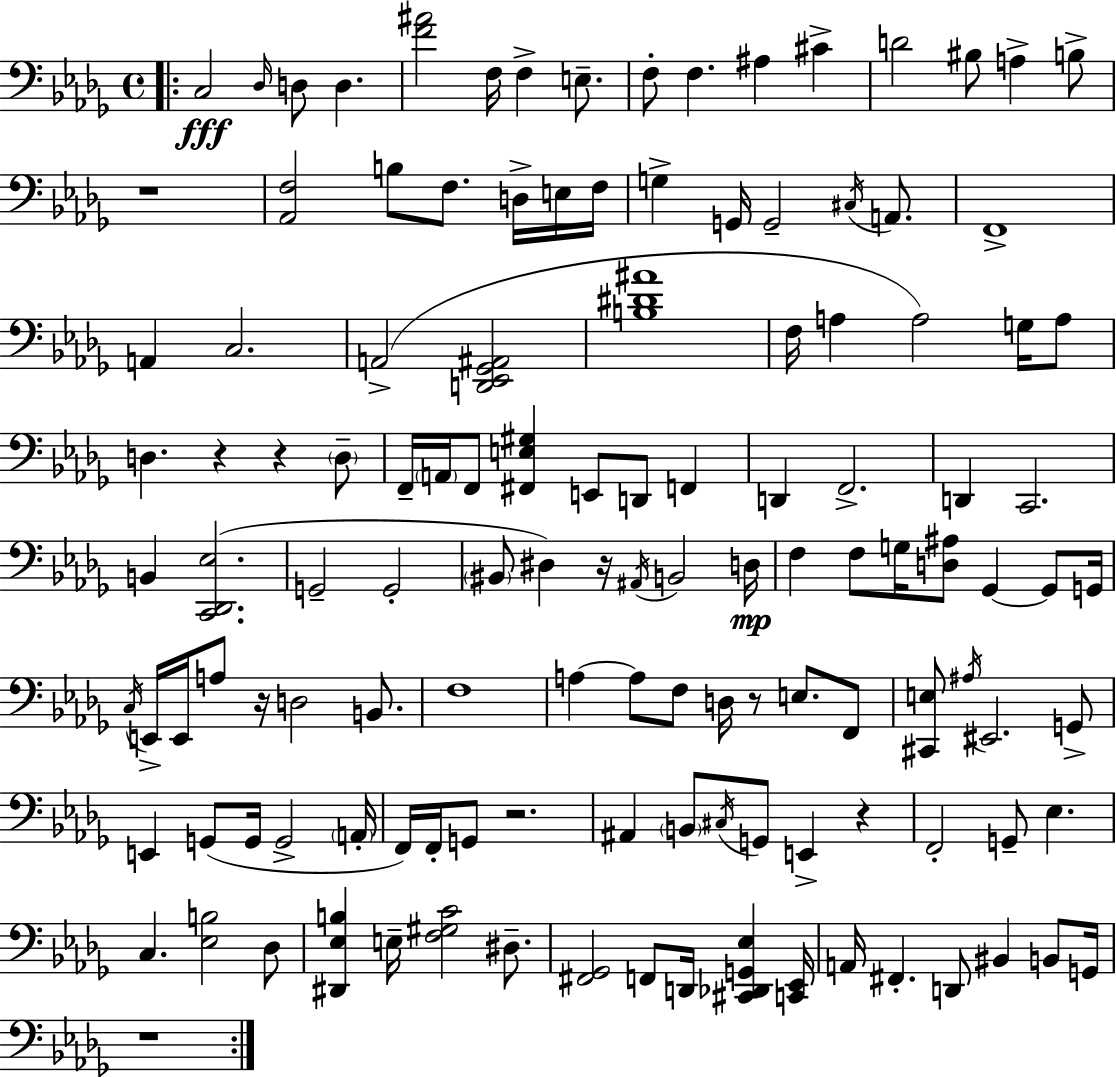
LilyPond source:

{
  \clef bass
  \time 4/4
  \defaultTimeSignature
  \key bes \minor
  \repeat volta 2 { \bar ".|:" c2\fff \grace { des16 } d8 d4. | <f' ais'>2 f16 f4-> e8.-- | f8-. f4. ais4 cis'4-> | d'2 bis8 a4-> b8-> | \break r1 | <aes, f>2 b8 f8. d16-> e16 f16 | g4-> g,16 g,2-- \acciaccatura { cis16 } a,8. | f,1-> | \break a,4 c2. | a,2->( <d, ees, ges, ais,>2 | <b dis' ais'>1 | f16 a4 a2) g16 a8 | \break d4. r4 r4 \parenthesize d8-- | f,16-- \parenthesize a,16 f,8 <fis, e gis>4 e,8 d,8 f,4 | d,4 f,2.-> | d,4 c,2. | \break b,4 <c, des, ees>2.( | g,2-- g,2-. | \parenthesize bis,8 dis4) r16 \acciaccatura { ais,16 } b,2 d16\mp | f4 f8 g16 <d ais>8 ges,4~ ges,8 g,16 | \break \acciaccatura { c16 } e,16-> e,16 a8 r16 d2 b,8. | f1 | a4~ a8 f8 d16 r8 e8. f,8 | <cis, e>8 \acciaccatura { ais16 } eis,2. g,8-> | \break e,4 g,8( g,16 g,2-> \parenthesize a,16-. | f,16) f,16-. g,8 r2. | ais,4 \parenthesize b,8 \acciaccatura { cis16 } g,8 e,4-> r4 | f,2-. g,8-- ees4. | \break c4. <ees b>2 des8 | <dis, ees b>4 e16-- <f gis c'>2 dis8.-- | <fis, ges,>2 f,8 d,16 <cis, des, g, ees>4 <c, ees,>16 | a,16 fis,4.-. d,8 bis,4 b,8 g,16 | \break r1 | }
}